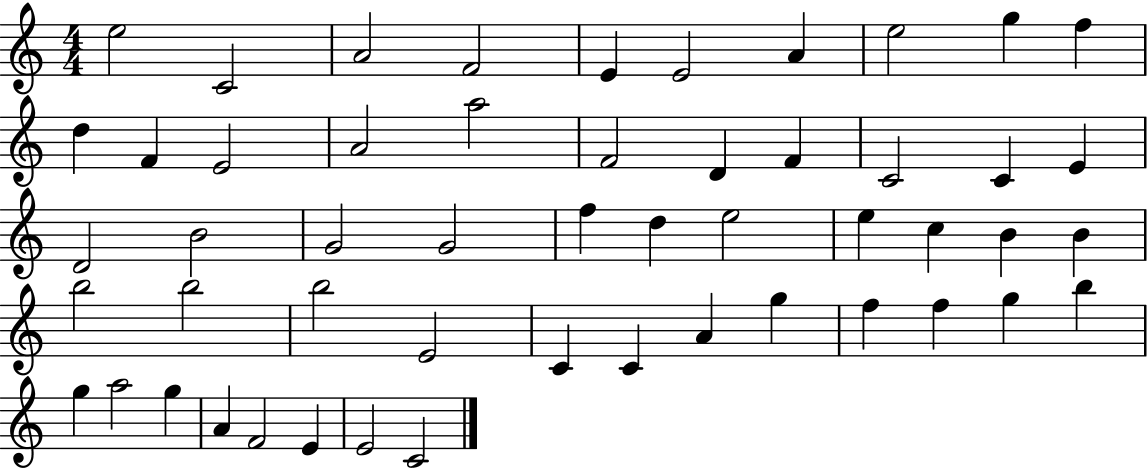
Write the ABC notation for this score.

X:1
T:
M:4/4
L:1/8
K:C
e4 C4 | A4 F4 | E2 E4 A2 | e4 g2 f2 |
d2 F2 E4 | A4 a4 | F4 D2 F2 | C4 C2 E2 |
D4 B4 | G4 G4 | f2 d2 e4 | e2 c2 B2 B2 |
b4 b4 | b4 E4 | C2 C2 A2 g2 | f2 f2 g2 b2 |
g2 a4 g2 | A2 F4 E2 | E4 C4 |]